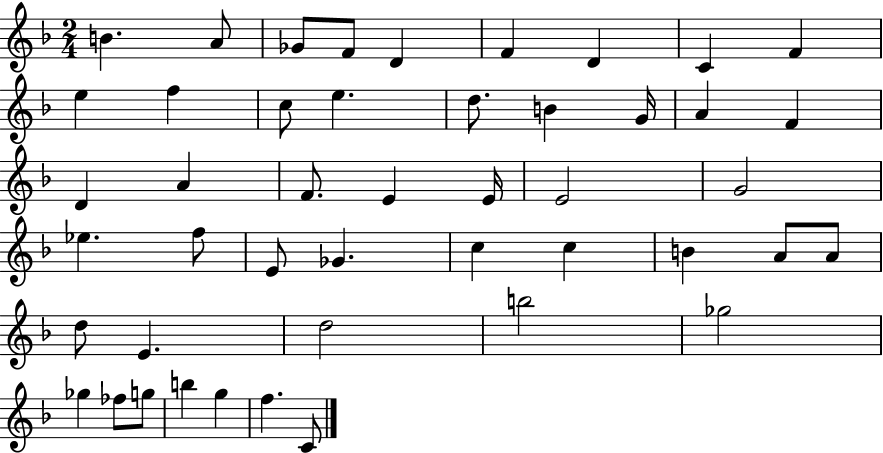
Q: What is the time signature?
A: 2/4